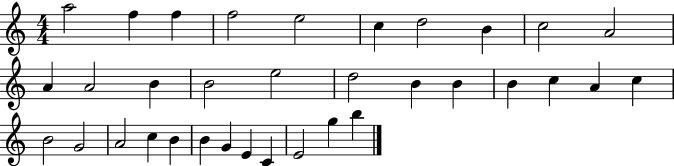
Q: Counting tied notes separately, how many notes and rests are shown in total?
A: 34